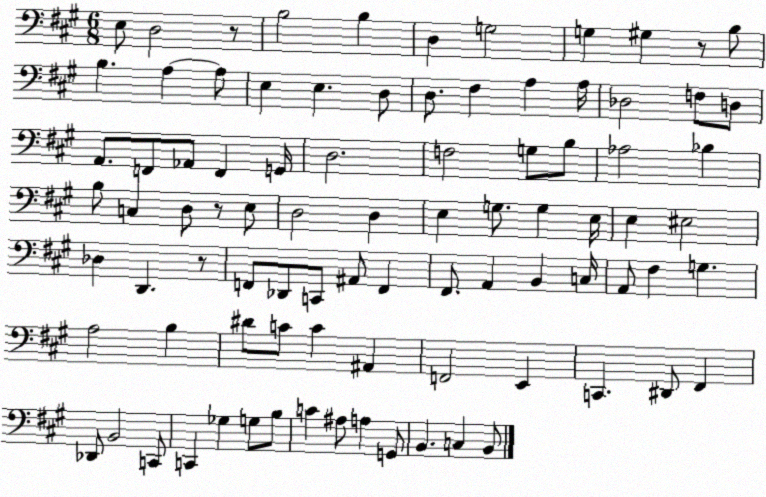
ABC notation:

X:1
T:
M:6/8
L:1/8
K:A clef=bass
E, D,4 z | B,4 B,2 | D,2 =G,4 | =G,2 ^G,2 z B, |
B,3 A,2- A, | E,2 E,3 D, | D,3/2 F,2 A,2 A,/2 | _D,4 =F, =D, |
A,,3/2 =F,, _A,, =F,,2 =G,,/2 | D,6 | =F,4 =G, B, | _A,4 _B,2 |
B, =C,2 D, z E, | D,4 D,2 | E,2 =G,3/2 =G,2 E,/2 | E,2 ^E,4 |
_D,2 =D,,3 z | =F,, _D,, =C,, ^A,, =F,,2 | F,,3/2 A,,2 B,,2 =C,/2 | A,, F,2 =G,3 |
A,4 B,2 | ^D =C =C2 ^A,,2 | =F,,4 E,,2 | =C,,3 ^D,, F,,2 |
_D,, B,,4 =C,, | =C,,2 _G,2 =G, B, | =C2 ^A, =A,2 =G,, | B,,3 =C,2 B,, |]